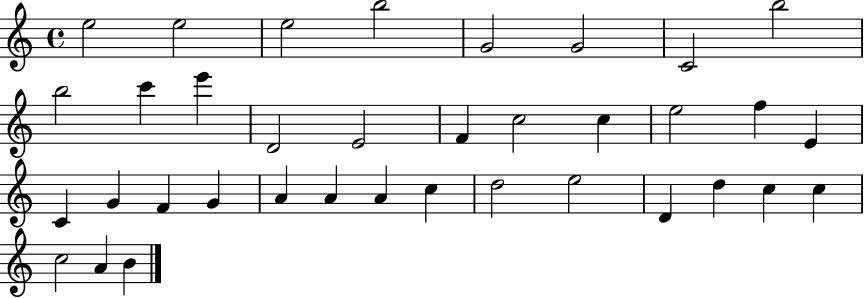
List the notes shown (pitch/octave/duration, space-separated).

E5/h E5/h E5/h B5/h G4/h G4/h C4/h B5/h B5/h C6/q E6/q D4/h E4/h F4/q C5/h C5/q E5/h F5/q E4/q C4/q G4/q F4/q G4/q A4/q A4/q A4/q C5/q D5/h E5/h D4/q D5/q C5/q C5/q C5/h A4/q B4/q